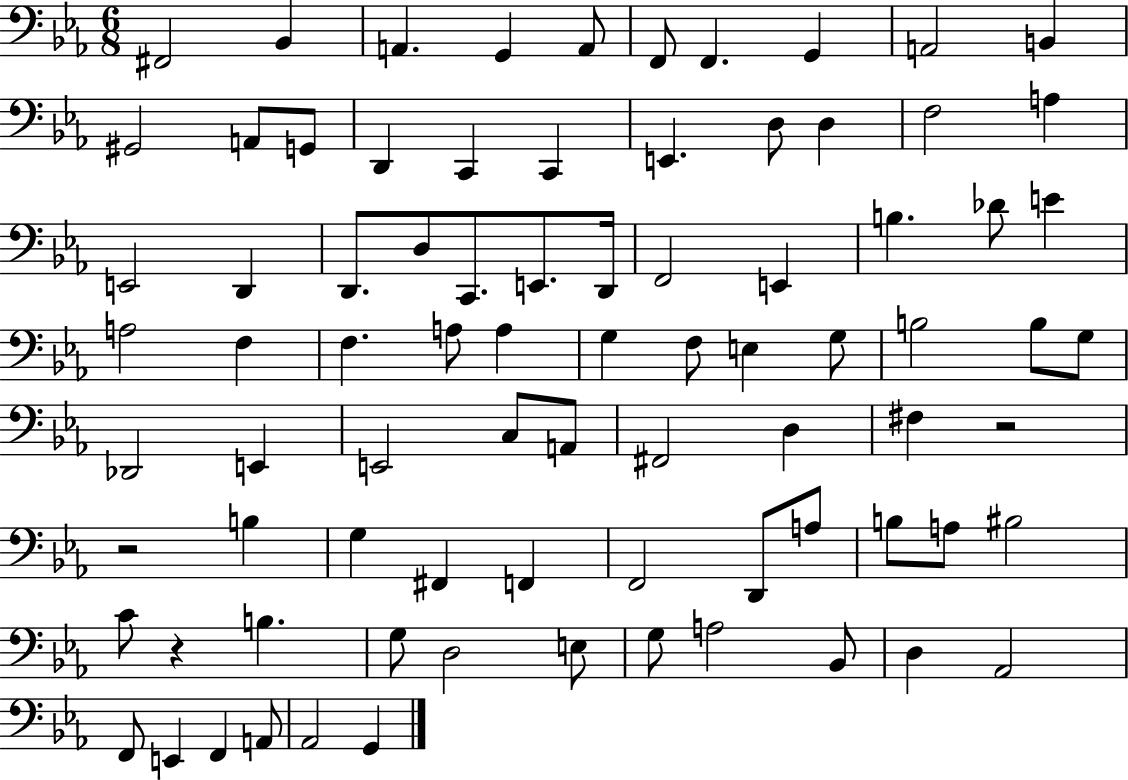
X:1
T:
M:6/8
L:1/8
K:Eb clef=bass
^F,,4 B,,2 | =A,,3 G,,2 =A,, | F,, F,,3 G,,2 | =A,,4 =B,,2 |
^G,,4 =A,, =G,, | D,,2 C,,2 C,,2 | =E,,3 D, D,2 | F,4 =A,2 |
=E,,4 D,,2 | D,,3/2 D, C,,3/2 =E,,3/2 D,,/2 | F,,4 =E,,2 | =B,3 _D =E2 |
=A,4 F,2 | F,3 =A, =A,2 | G,2 F, =E,2 G, | =B,4 =B, G, |
_D,,4 =E,,2 | =E,,4 C, =A,, | ^F,,4 D,2 | ^F,2 z4 |
z4 =B,2 | G,2 ^F,,2 =F,,2 | F,,4 D,, =A, | =B, =A, ^B,4 |
C z2 =B,3 | G, D,4 =E, | G, =A,4 B,, | D,2 A,,4 |
F,, =E,,2 F,,2 =A,, | A,,4 G,,2 |]